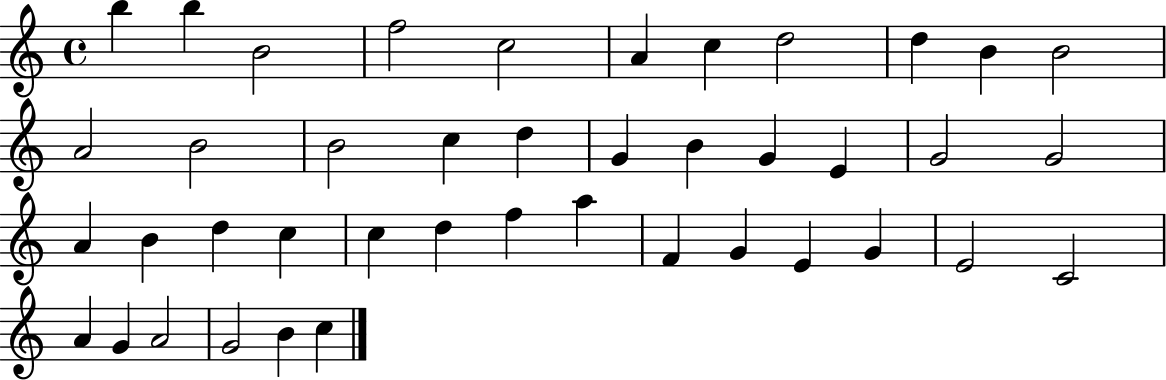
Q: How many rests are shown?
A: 0